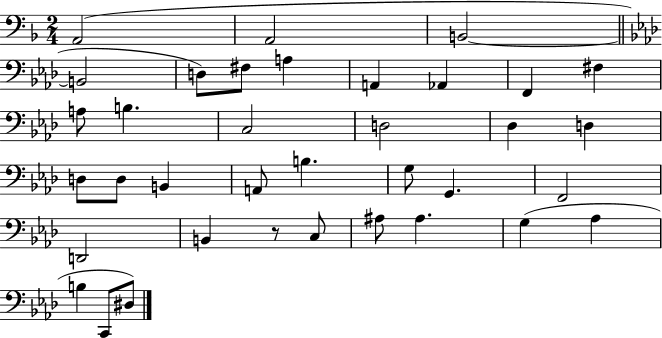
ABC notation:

X:1
T:
M:2/4
L:1/8
K:F clef=bass
(A,,4 | A,,4 | =B,,4- ||
K:Ab clef=bass
=B,,4 | =D,) ^F, =A,2 | =A,,2 _A,,2 | F,,2 ^F,2 |
=A, =B,3 | C,4 | =D,4 | D,2 =D,2 |
=D, =D, =B,,2 | =A,, =B,3 | G, G,,3 | F,,4 |
=D,,4 | =B,,2 z C, | ^A, ^A,3 | (G,2 A,2 |
=B,2 C,, ^D,) |]